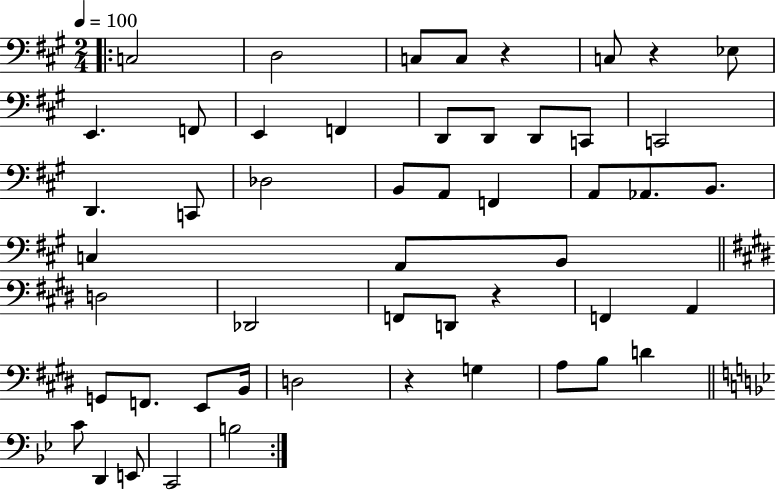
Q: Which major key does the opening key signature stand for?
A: A major